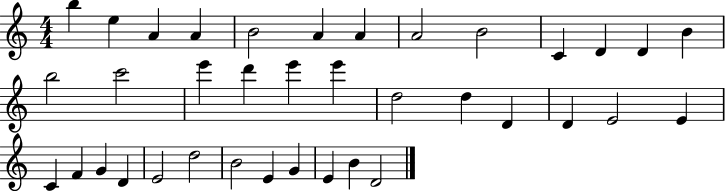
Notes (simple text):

B5/q E5/q A4/q A4/q B4/h A4/q A4/q A4/h B4/h C4/q D4/q D4/q B4/q B5/h C6/h E6/q D6/q E6/q E6/q D5/h D5/q D4/q D4/q E4/h E4/q C4/q F4/q G4/q D4/q E4/h D5/h B4/h E4/q G4/q E4/q B4/q D4/h